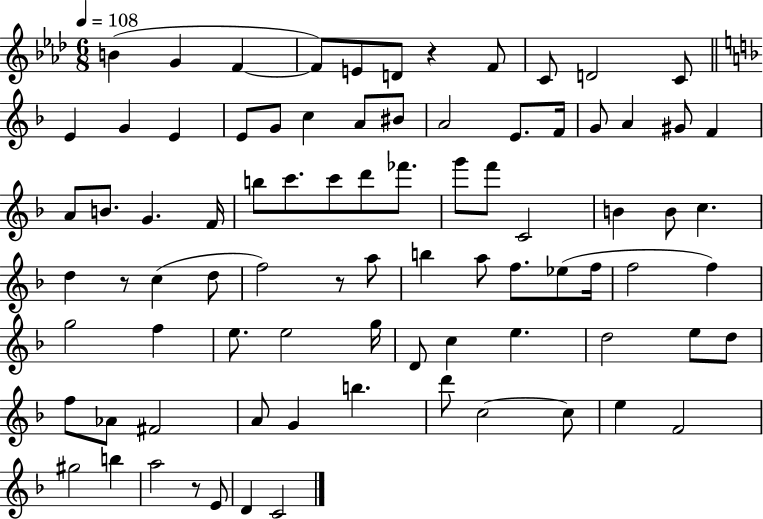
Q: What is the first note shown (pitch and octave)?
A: B4